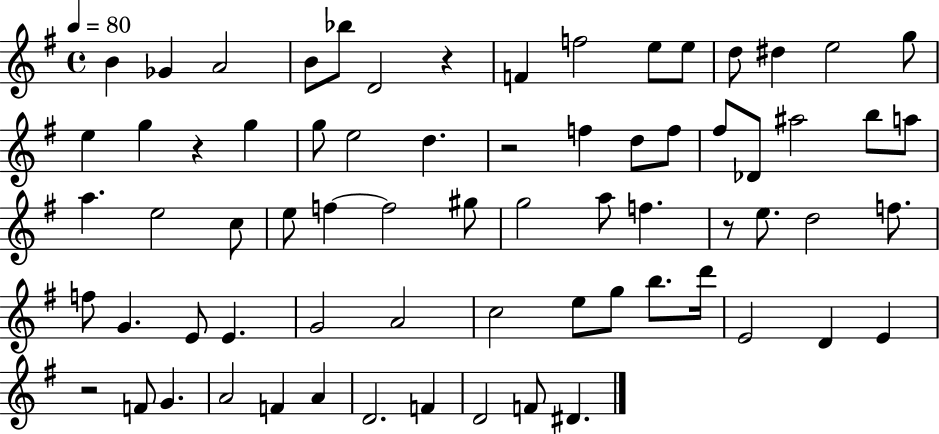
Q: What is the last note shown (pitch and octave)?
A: D#4